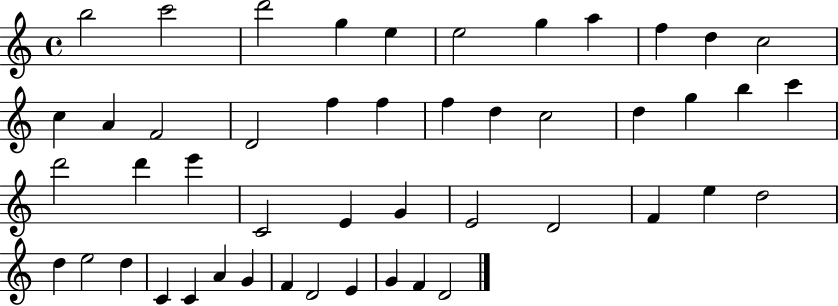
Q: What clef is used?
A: treble